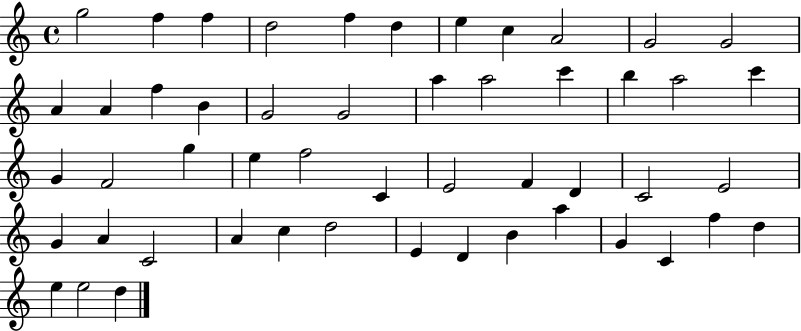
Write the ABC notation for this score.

X:1
T:
M:C
L:1/8
K:C
g4 f2 f2 | d4 f2 d2 | e2 c2 A4 | G4 G4 |
A2 A2 f2 B2 | G4 G4 | a2 a4 c'2 | b2 a4 c'2 |
G2 F4 g2 | e2 f4 C2 | E4 F2 D2 | C4 E4 |
G2 A2 C4 | A2 c2 d4 | E2 D2 B2 a2 | G2 C2 f2 d2 |
e2 e4 d2 |]